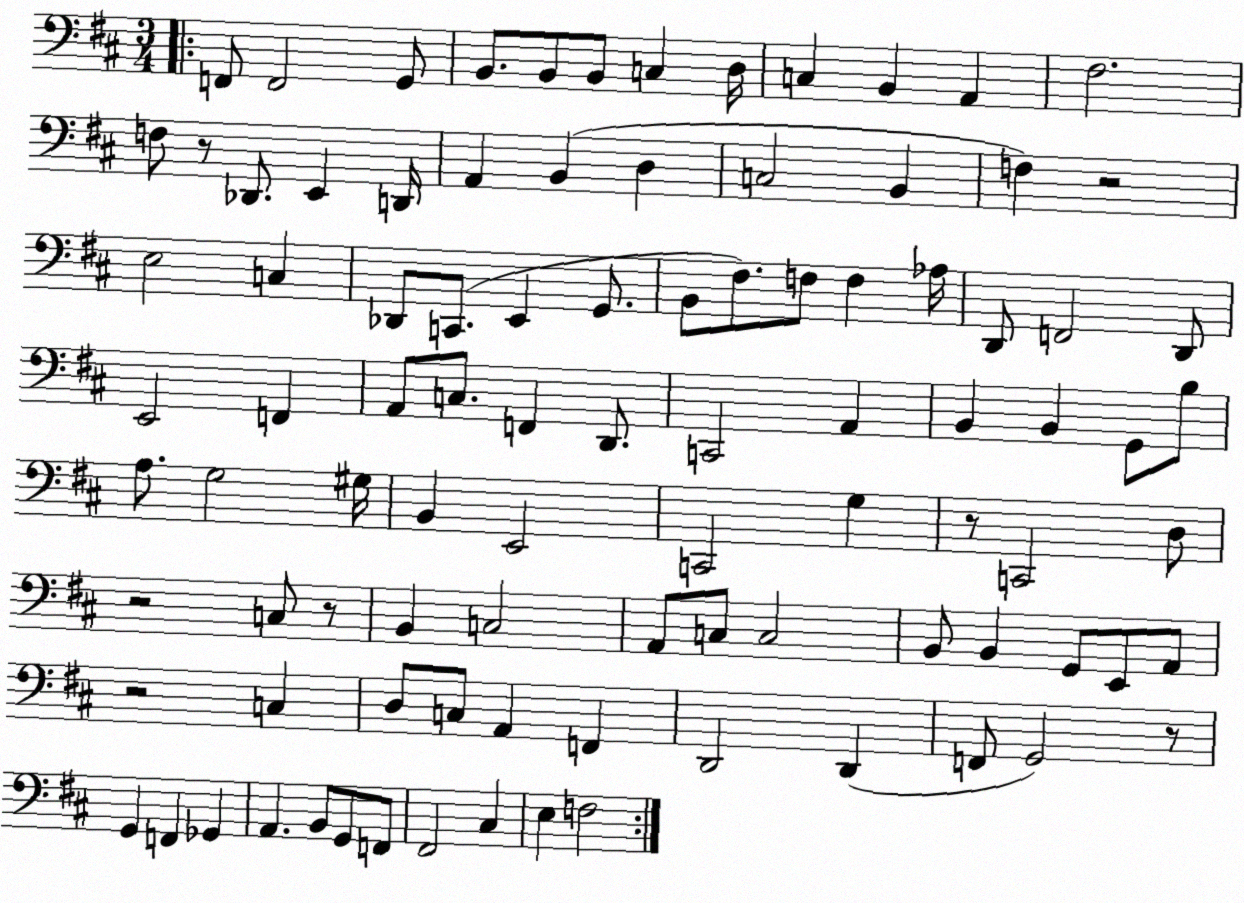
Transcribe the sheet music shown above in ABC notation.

X:1
T:
M:3/4
L:1/8
K:D clef=bass
|: =F,, =F,,4 G,, | B,,3/2 B,, B,, =C,2 D,/2 | =C,2 B,,2 A,,2 | F,6 |
=F, z _D,,3/2 E,,2 =D,,/2 | A,,2 (B,,2 D,2 | =C,4 B,,2 | =F,2) z4 |
E,4 =C,2 | _D,, (=C,,3/2 E,,2 G,,3/2 | B,, F,3/2) =F, =F,2 _A,/2 | D,, =F,,4 D,, |
E,,4 =F,,2 | A,, =C,3/2 =F,,2 D,,3/2 | =C,,4 A,,2 | B,,2 B,,2 G,, B, |
A,3/2 G,4 ^G,/2 | B,,2 E,,4 | =C,,4 G,2 | z =C,,4 D, |
z4 =C, z | B,,2 =C,4 | A,, =C, =C,4 | B,, B,,2 G,, E,, A,, |
z4 =C,2 | D, =C, A,,2 =F,,2 | D,,4 (D,,2 | =F,, G,,4) z |
G,,2 =F,,2 _G,,2 | A,,3 B,, G,, =F,, | F,,4 C,2 | E,2 =F,4 :|